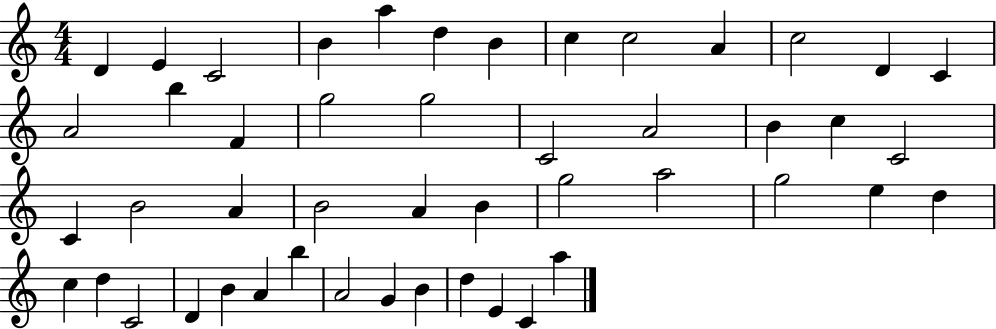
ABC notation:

X:1
T:
M:4/4
L:1/8
K:C
D2 E2 C4 | B2 a2 d2 B2 | c2 c4 A2 | c4 D2 C2 |
A4 b2 F2 | g4 g4 | C4 A4 | B2 c2 C4 |
C2 B4 A2 | B4 A2 B2 | g4 a4 | g4 e2 d2 |
c2 d2 C4 | D2 B2 A2 b2 | A4 G2 B2 | d2 E2 C2 a2 |]